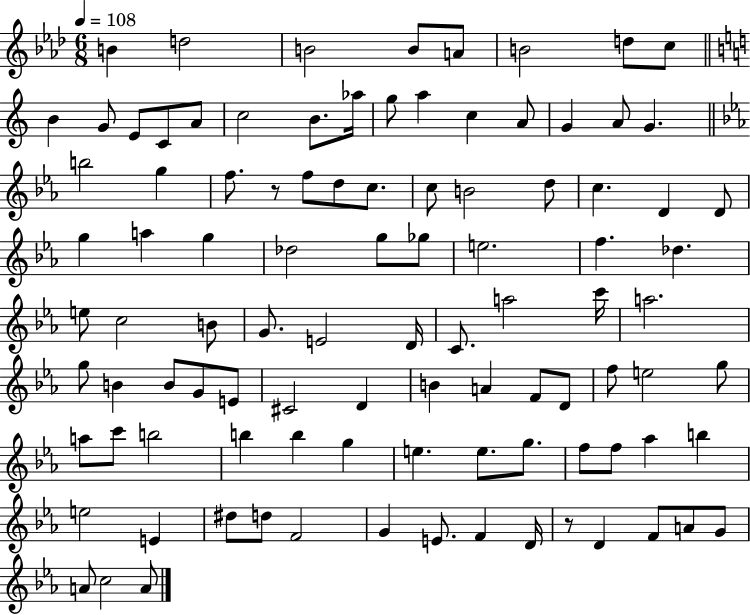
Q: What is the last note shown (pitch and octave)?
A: A4